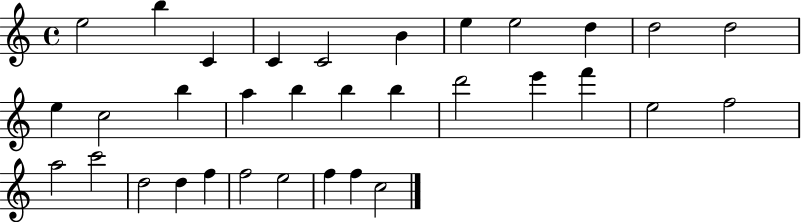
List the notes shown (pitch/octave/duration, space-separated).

E5/h B5/q C4/q C4/q C4/h B4/q E5/q E5/h D5/q D5/h D5/h E5/q C5/h B5/q A5/q B5/q B5/q B5/q D6/h E6/q F6/q E5/h F5/h A5/h C6/h D5/h D5/q F5/q F5/h E5/h F5/q F5/q C5/h